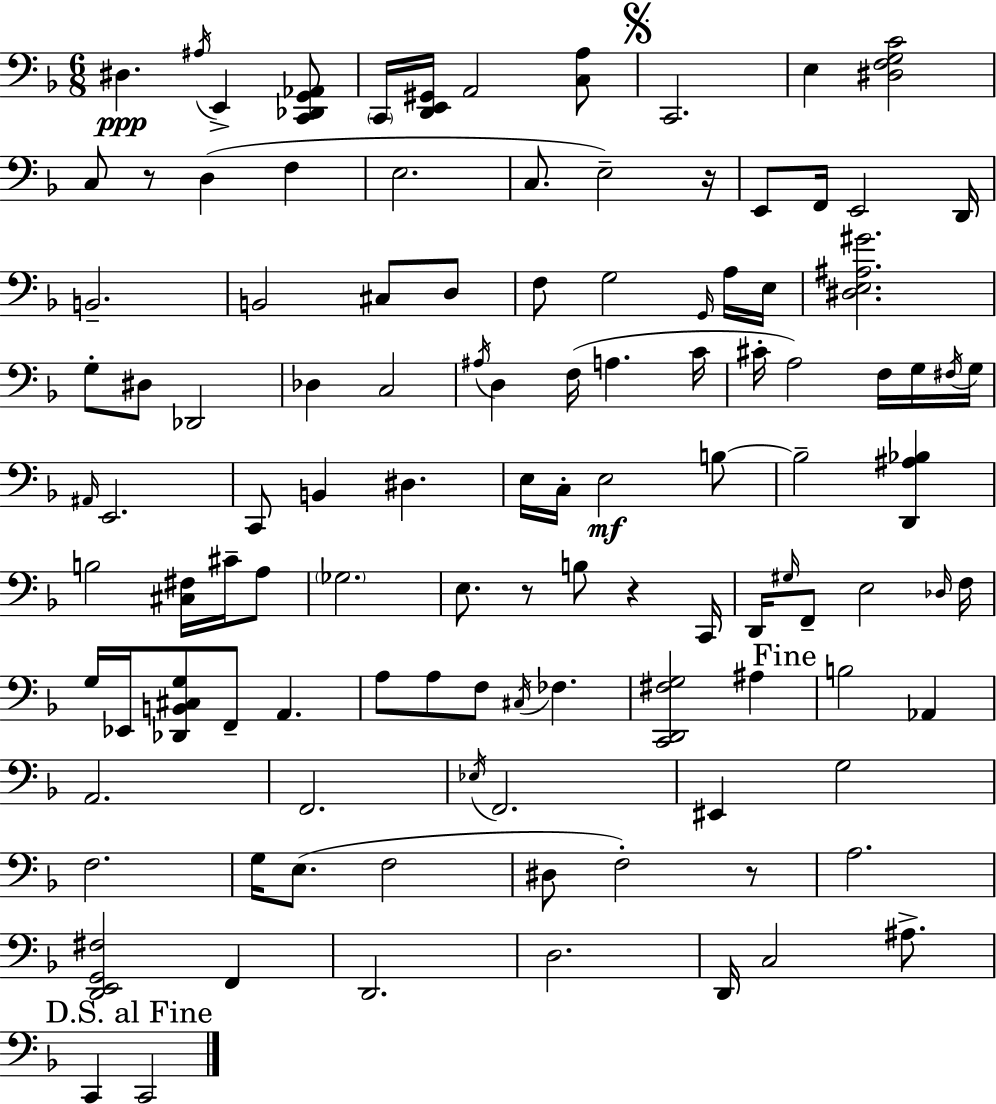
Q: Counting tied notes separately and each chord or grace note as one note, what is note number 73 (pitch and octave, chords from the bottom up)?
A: G3